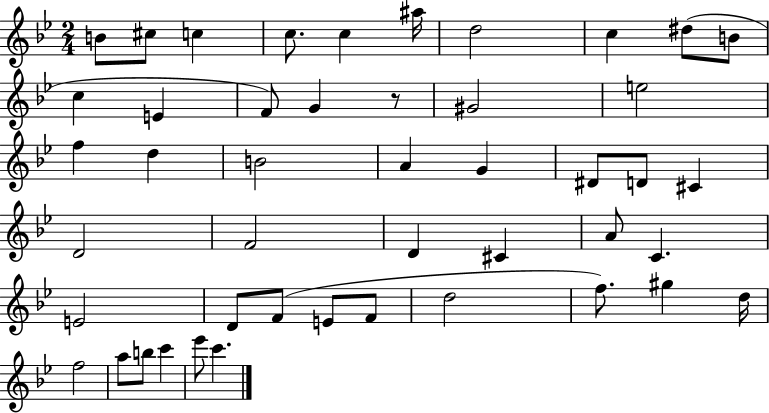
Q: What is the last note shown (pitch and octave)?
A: C6